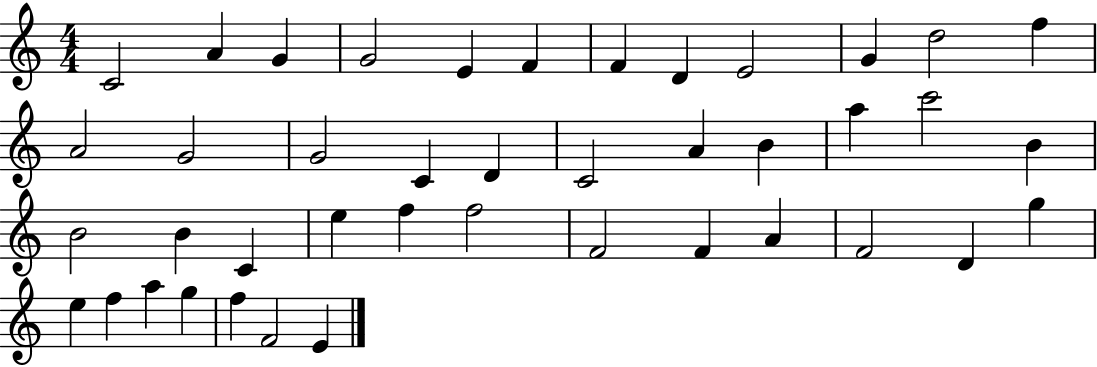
{
  \clef treble
  \numericTimeSignature
  \time 4/4
  \key c \major
  c'2 a'4 g'4 | g'2 e'4 f'4 | f'4 d'4 e'2 | g'4 d''2 f''4 | \break a'2 g'2 | g'2 c'4 d'4 | c'2 a'4 b'4 | a''4 c'''2 b'4 | \break b'2 b'4 c'4 | e''4 f''4 f''2 | f'2 f'4 a'4 | f'2 d'4 g''4 | \break e''4 f''4 a''4 g''4 | f''4 f'2 e'4 | \bar "|."
}